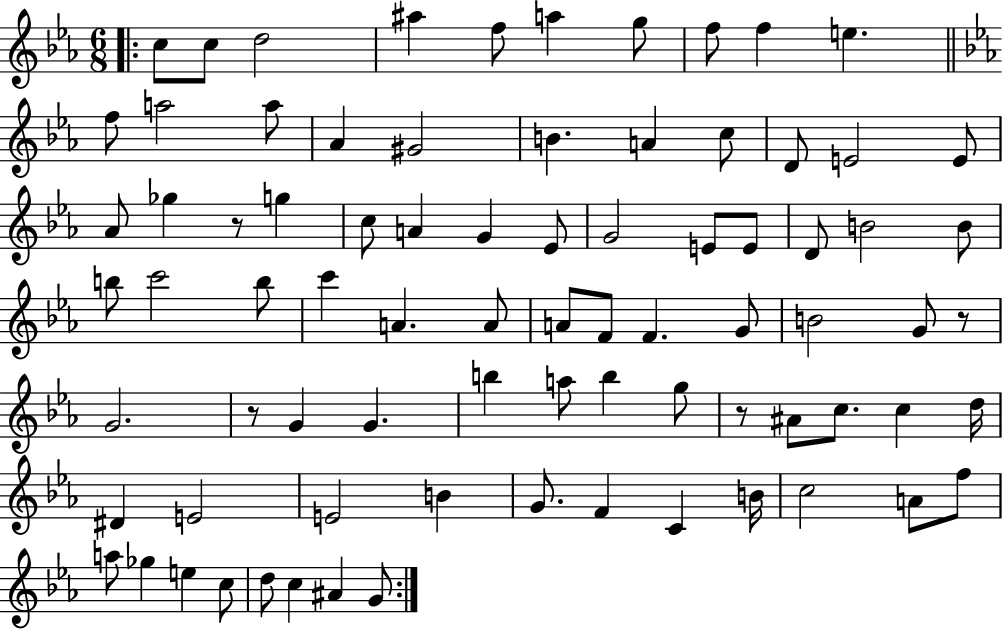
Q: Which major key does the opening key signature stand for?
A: Eb major